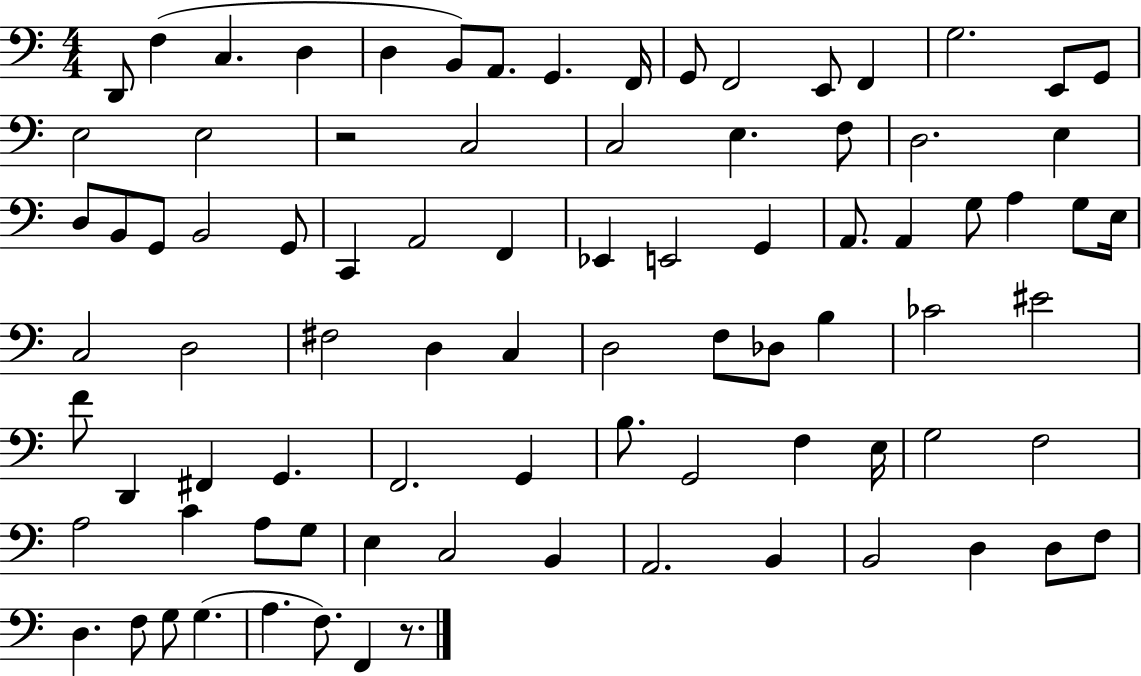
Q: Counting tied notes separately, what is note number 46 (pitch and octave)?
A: C3